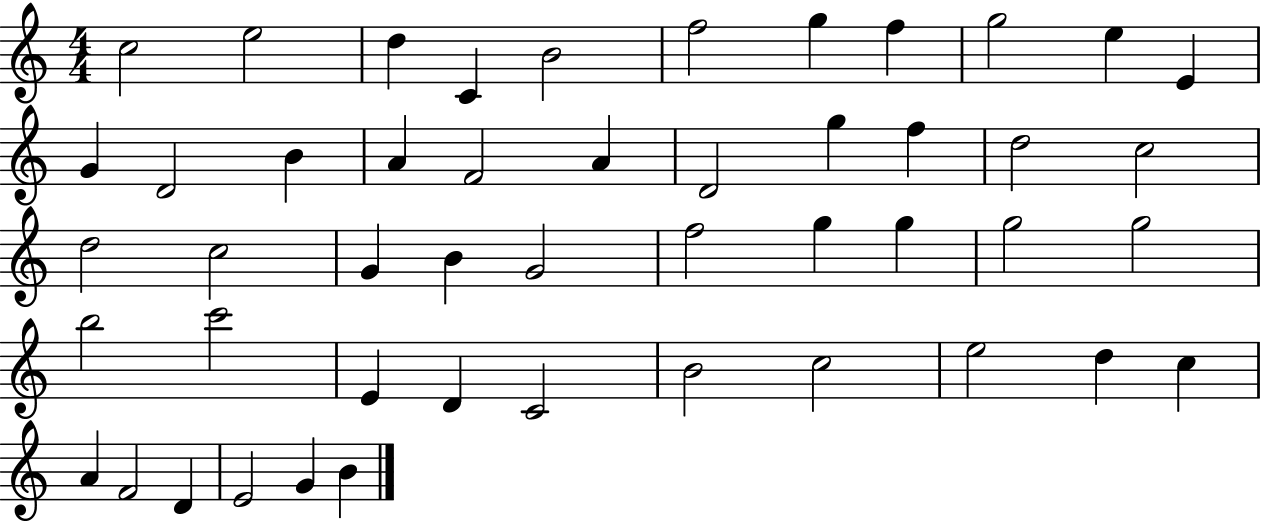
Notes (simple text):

C5/h E5/h D5/q C4/q B4/h F5/h G5/q F5/q G5/h E5/q E4/q G4/q D4/h B4/q A4/q F4/h A4/q D4/h G5/q F5/q D5/h C5/h D5/h C5/h G4/q B4/q G4/h F5/h G5/q G5/q G5/h G5/h B5/h C6/h E4/q D4/q C4/h B4/h C5/h E5/h D5/q C5/q A4/q F4/h D4/q E4/h G4/q B4/q